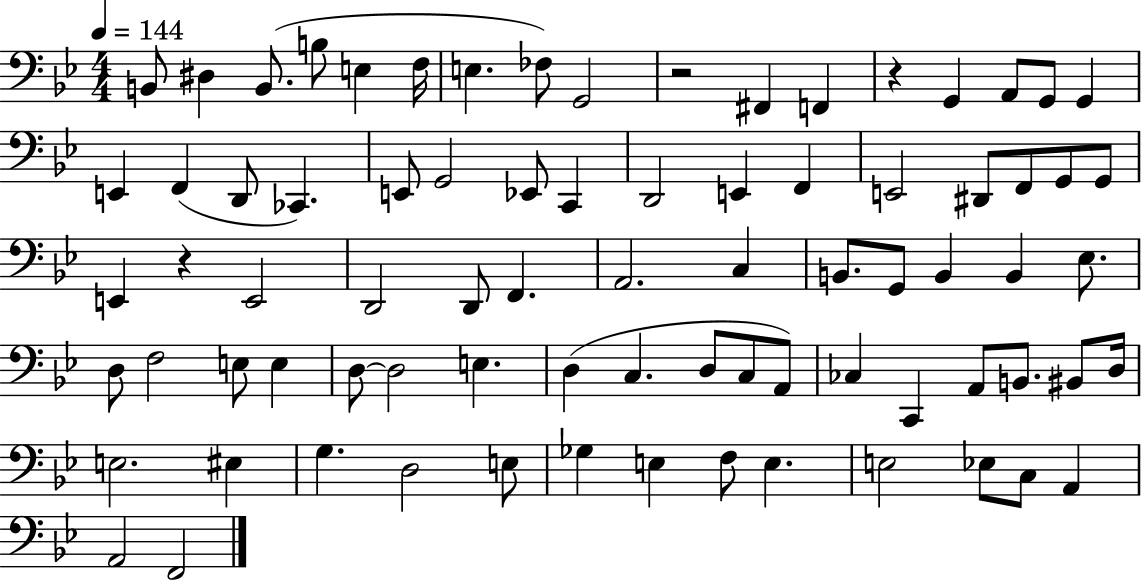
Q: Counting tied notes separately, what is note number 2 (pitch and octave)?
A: D#3